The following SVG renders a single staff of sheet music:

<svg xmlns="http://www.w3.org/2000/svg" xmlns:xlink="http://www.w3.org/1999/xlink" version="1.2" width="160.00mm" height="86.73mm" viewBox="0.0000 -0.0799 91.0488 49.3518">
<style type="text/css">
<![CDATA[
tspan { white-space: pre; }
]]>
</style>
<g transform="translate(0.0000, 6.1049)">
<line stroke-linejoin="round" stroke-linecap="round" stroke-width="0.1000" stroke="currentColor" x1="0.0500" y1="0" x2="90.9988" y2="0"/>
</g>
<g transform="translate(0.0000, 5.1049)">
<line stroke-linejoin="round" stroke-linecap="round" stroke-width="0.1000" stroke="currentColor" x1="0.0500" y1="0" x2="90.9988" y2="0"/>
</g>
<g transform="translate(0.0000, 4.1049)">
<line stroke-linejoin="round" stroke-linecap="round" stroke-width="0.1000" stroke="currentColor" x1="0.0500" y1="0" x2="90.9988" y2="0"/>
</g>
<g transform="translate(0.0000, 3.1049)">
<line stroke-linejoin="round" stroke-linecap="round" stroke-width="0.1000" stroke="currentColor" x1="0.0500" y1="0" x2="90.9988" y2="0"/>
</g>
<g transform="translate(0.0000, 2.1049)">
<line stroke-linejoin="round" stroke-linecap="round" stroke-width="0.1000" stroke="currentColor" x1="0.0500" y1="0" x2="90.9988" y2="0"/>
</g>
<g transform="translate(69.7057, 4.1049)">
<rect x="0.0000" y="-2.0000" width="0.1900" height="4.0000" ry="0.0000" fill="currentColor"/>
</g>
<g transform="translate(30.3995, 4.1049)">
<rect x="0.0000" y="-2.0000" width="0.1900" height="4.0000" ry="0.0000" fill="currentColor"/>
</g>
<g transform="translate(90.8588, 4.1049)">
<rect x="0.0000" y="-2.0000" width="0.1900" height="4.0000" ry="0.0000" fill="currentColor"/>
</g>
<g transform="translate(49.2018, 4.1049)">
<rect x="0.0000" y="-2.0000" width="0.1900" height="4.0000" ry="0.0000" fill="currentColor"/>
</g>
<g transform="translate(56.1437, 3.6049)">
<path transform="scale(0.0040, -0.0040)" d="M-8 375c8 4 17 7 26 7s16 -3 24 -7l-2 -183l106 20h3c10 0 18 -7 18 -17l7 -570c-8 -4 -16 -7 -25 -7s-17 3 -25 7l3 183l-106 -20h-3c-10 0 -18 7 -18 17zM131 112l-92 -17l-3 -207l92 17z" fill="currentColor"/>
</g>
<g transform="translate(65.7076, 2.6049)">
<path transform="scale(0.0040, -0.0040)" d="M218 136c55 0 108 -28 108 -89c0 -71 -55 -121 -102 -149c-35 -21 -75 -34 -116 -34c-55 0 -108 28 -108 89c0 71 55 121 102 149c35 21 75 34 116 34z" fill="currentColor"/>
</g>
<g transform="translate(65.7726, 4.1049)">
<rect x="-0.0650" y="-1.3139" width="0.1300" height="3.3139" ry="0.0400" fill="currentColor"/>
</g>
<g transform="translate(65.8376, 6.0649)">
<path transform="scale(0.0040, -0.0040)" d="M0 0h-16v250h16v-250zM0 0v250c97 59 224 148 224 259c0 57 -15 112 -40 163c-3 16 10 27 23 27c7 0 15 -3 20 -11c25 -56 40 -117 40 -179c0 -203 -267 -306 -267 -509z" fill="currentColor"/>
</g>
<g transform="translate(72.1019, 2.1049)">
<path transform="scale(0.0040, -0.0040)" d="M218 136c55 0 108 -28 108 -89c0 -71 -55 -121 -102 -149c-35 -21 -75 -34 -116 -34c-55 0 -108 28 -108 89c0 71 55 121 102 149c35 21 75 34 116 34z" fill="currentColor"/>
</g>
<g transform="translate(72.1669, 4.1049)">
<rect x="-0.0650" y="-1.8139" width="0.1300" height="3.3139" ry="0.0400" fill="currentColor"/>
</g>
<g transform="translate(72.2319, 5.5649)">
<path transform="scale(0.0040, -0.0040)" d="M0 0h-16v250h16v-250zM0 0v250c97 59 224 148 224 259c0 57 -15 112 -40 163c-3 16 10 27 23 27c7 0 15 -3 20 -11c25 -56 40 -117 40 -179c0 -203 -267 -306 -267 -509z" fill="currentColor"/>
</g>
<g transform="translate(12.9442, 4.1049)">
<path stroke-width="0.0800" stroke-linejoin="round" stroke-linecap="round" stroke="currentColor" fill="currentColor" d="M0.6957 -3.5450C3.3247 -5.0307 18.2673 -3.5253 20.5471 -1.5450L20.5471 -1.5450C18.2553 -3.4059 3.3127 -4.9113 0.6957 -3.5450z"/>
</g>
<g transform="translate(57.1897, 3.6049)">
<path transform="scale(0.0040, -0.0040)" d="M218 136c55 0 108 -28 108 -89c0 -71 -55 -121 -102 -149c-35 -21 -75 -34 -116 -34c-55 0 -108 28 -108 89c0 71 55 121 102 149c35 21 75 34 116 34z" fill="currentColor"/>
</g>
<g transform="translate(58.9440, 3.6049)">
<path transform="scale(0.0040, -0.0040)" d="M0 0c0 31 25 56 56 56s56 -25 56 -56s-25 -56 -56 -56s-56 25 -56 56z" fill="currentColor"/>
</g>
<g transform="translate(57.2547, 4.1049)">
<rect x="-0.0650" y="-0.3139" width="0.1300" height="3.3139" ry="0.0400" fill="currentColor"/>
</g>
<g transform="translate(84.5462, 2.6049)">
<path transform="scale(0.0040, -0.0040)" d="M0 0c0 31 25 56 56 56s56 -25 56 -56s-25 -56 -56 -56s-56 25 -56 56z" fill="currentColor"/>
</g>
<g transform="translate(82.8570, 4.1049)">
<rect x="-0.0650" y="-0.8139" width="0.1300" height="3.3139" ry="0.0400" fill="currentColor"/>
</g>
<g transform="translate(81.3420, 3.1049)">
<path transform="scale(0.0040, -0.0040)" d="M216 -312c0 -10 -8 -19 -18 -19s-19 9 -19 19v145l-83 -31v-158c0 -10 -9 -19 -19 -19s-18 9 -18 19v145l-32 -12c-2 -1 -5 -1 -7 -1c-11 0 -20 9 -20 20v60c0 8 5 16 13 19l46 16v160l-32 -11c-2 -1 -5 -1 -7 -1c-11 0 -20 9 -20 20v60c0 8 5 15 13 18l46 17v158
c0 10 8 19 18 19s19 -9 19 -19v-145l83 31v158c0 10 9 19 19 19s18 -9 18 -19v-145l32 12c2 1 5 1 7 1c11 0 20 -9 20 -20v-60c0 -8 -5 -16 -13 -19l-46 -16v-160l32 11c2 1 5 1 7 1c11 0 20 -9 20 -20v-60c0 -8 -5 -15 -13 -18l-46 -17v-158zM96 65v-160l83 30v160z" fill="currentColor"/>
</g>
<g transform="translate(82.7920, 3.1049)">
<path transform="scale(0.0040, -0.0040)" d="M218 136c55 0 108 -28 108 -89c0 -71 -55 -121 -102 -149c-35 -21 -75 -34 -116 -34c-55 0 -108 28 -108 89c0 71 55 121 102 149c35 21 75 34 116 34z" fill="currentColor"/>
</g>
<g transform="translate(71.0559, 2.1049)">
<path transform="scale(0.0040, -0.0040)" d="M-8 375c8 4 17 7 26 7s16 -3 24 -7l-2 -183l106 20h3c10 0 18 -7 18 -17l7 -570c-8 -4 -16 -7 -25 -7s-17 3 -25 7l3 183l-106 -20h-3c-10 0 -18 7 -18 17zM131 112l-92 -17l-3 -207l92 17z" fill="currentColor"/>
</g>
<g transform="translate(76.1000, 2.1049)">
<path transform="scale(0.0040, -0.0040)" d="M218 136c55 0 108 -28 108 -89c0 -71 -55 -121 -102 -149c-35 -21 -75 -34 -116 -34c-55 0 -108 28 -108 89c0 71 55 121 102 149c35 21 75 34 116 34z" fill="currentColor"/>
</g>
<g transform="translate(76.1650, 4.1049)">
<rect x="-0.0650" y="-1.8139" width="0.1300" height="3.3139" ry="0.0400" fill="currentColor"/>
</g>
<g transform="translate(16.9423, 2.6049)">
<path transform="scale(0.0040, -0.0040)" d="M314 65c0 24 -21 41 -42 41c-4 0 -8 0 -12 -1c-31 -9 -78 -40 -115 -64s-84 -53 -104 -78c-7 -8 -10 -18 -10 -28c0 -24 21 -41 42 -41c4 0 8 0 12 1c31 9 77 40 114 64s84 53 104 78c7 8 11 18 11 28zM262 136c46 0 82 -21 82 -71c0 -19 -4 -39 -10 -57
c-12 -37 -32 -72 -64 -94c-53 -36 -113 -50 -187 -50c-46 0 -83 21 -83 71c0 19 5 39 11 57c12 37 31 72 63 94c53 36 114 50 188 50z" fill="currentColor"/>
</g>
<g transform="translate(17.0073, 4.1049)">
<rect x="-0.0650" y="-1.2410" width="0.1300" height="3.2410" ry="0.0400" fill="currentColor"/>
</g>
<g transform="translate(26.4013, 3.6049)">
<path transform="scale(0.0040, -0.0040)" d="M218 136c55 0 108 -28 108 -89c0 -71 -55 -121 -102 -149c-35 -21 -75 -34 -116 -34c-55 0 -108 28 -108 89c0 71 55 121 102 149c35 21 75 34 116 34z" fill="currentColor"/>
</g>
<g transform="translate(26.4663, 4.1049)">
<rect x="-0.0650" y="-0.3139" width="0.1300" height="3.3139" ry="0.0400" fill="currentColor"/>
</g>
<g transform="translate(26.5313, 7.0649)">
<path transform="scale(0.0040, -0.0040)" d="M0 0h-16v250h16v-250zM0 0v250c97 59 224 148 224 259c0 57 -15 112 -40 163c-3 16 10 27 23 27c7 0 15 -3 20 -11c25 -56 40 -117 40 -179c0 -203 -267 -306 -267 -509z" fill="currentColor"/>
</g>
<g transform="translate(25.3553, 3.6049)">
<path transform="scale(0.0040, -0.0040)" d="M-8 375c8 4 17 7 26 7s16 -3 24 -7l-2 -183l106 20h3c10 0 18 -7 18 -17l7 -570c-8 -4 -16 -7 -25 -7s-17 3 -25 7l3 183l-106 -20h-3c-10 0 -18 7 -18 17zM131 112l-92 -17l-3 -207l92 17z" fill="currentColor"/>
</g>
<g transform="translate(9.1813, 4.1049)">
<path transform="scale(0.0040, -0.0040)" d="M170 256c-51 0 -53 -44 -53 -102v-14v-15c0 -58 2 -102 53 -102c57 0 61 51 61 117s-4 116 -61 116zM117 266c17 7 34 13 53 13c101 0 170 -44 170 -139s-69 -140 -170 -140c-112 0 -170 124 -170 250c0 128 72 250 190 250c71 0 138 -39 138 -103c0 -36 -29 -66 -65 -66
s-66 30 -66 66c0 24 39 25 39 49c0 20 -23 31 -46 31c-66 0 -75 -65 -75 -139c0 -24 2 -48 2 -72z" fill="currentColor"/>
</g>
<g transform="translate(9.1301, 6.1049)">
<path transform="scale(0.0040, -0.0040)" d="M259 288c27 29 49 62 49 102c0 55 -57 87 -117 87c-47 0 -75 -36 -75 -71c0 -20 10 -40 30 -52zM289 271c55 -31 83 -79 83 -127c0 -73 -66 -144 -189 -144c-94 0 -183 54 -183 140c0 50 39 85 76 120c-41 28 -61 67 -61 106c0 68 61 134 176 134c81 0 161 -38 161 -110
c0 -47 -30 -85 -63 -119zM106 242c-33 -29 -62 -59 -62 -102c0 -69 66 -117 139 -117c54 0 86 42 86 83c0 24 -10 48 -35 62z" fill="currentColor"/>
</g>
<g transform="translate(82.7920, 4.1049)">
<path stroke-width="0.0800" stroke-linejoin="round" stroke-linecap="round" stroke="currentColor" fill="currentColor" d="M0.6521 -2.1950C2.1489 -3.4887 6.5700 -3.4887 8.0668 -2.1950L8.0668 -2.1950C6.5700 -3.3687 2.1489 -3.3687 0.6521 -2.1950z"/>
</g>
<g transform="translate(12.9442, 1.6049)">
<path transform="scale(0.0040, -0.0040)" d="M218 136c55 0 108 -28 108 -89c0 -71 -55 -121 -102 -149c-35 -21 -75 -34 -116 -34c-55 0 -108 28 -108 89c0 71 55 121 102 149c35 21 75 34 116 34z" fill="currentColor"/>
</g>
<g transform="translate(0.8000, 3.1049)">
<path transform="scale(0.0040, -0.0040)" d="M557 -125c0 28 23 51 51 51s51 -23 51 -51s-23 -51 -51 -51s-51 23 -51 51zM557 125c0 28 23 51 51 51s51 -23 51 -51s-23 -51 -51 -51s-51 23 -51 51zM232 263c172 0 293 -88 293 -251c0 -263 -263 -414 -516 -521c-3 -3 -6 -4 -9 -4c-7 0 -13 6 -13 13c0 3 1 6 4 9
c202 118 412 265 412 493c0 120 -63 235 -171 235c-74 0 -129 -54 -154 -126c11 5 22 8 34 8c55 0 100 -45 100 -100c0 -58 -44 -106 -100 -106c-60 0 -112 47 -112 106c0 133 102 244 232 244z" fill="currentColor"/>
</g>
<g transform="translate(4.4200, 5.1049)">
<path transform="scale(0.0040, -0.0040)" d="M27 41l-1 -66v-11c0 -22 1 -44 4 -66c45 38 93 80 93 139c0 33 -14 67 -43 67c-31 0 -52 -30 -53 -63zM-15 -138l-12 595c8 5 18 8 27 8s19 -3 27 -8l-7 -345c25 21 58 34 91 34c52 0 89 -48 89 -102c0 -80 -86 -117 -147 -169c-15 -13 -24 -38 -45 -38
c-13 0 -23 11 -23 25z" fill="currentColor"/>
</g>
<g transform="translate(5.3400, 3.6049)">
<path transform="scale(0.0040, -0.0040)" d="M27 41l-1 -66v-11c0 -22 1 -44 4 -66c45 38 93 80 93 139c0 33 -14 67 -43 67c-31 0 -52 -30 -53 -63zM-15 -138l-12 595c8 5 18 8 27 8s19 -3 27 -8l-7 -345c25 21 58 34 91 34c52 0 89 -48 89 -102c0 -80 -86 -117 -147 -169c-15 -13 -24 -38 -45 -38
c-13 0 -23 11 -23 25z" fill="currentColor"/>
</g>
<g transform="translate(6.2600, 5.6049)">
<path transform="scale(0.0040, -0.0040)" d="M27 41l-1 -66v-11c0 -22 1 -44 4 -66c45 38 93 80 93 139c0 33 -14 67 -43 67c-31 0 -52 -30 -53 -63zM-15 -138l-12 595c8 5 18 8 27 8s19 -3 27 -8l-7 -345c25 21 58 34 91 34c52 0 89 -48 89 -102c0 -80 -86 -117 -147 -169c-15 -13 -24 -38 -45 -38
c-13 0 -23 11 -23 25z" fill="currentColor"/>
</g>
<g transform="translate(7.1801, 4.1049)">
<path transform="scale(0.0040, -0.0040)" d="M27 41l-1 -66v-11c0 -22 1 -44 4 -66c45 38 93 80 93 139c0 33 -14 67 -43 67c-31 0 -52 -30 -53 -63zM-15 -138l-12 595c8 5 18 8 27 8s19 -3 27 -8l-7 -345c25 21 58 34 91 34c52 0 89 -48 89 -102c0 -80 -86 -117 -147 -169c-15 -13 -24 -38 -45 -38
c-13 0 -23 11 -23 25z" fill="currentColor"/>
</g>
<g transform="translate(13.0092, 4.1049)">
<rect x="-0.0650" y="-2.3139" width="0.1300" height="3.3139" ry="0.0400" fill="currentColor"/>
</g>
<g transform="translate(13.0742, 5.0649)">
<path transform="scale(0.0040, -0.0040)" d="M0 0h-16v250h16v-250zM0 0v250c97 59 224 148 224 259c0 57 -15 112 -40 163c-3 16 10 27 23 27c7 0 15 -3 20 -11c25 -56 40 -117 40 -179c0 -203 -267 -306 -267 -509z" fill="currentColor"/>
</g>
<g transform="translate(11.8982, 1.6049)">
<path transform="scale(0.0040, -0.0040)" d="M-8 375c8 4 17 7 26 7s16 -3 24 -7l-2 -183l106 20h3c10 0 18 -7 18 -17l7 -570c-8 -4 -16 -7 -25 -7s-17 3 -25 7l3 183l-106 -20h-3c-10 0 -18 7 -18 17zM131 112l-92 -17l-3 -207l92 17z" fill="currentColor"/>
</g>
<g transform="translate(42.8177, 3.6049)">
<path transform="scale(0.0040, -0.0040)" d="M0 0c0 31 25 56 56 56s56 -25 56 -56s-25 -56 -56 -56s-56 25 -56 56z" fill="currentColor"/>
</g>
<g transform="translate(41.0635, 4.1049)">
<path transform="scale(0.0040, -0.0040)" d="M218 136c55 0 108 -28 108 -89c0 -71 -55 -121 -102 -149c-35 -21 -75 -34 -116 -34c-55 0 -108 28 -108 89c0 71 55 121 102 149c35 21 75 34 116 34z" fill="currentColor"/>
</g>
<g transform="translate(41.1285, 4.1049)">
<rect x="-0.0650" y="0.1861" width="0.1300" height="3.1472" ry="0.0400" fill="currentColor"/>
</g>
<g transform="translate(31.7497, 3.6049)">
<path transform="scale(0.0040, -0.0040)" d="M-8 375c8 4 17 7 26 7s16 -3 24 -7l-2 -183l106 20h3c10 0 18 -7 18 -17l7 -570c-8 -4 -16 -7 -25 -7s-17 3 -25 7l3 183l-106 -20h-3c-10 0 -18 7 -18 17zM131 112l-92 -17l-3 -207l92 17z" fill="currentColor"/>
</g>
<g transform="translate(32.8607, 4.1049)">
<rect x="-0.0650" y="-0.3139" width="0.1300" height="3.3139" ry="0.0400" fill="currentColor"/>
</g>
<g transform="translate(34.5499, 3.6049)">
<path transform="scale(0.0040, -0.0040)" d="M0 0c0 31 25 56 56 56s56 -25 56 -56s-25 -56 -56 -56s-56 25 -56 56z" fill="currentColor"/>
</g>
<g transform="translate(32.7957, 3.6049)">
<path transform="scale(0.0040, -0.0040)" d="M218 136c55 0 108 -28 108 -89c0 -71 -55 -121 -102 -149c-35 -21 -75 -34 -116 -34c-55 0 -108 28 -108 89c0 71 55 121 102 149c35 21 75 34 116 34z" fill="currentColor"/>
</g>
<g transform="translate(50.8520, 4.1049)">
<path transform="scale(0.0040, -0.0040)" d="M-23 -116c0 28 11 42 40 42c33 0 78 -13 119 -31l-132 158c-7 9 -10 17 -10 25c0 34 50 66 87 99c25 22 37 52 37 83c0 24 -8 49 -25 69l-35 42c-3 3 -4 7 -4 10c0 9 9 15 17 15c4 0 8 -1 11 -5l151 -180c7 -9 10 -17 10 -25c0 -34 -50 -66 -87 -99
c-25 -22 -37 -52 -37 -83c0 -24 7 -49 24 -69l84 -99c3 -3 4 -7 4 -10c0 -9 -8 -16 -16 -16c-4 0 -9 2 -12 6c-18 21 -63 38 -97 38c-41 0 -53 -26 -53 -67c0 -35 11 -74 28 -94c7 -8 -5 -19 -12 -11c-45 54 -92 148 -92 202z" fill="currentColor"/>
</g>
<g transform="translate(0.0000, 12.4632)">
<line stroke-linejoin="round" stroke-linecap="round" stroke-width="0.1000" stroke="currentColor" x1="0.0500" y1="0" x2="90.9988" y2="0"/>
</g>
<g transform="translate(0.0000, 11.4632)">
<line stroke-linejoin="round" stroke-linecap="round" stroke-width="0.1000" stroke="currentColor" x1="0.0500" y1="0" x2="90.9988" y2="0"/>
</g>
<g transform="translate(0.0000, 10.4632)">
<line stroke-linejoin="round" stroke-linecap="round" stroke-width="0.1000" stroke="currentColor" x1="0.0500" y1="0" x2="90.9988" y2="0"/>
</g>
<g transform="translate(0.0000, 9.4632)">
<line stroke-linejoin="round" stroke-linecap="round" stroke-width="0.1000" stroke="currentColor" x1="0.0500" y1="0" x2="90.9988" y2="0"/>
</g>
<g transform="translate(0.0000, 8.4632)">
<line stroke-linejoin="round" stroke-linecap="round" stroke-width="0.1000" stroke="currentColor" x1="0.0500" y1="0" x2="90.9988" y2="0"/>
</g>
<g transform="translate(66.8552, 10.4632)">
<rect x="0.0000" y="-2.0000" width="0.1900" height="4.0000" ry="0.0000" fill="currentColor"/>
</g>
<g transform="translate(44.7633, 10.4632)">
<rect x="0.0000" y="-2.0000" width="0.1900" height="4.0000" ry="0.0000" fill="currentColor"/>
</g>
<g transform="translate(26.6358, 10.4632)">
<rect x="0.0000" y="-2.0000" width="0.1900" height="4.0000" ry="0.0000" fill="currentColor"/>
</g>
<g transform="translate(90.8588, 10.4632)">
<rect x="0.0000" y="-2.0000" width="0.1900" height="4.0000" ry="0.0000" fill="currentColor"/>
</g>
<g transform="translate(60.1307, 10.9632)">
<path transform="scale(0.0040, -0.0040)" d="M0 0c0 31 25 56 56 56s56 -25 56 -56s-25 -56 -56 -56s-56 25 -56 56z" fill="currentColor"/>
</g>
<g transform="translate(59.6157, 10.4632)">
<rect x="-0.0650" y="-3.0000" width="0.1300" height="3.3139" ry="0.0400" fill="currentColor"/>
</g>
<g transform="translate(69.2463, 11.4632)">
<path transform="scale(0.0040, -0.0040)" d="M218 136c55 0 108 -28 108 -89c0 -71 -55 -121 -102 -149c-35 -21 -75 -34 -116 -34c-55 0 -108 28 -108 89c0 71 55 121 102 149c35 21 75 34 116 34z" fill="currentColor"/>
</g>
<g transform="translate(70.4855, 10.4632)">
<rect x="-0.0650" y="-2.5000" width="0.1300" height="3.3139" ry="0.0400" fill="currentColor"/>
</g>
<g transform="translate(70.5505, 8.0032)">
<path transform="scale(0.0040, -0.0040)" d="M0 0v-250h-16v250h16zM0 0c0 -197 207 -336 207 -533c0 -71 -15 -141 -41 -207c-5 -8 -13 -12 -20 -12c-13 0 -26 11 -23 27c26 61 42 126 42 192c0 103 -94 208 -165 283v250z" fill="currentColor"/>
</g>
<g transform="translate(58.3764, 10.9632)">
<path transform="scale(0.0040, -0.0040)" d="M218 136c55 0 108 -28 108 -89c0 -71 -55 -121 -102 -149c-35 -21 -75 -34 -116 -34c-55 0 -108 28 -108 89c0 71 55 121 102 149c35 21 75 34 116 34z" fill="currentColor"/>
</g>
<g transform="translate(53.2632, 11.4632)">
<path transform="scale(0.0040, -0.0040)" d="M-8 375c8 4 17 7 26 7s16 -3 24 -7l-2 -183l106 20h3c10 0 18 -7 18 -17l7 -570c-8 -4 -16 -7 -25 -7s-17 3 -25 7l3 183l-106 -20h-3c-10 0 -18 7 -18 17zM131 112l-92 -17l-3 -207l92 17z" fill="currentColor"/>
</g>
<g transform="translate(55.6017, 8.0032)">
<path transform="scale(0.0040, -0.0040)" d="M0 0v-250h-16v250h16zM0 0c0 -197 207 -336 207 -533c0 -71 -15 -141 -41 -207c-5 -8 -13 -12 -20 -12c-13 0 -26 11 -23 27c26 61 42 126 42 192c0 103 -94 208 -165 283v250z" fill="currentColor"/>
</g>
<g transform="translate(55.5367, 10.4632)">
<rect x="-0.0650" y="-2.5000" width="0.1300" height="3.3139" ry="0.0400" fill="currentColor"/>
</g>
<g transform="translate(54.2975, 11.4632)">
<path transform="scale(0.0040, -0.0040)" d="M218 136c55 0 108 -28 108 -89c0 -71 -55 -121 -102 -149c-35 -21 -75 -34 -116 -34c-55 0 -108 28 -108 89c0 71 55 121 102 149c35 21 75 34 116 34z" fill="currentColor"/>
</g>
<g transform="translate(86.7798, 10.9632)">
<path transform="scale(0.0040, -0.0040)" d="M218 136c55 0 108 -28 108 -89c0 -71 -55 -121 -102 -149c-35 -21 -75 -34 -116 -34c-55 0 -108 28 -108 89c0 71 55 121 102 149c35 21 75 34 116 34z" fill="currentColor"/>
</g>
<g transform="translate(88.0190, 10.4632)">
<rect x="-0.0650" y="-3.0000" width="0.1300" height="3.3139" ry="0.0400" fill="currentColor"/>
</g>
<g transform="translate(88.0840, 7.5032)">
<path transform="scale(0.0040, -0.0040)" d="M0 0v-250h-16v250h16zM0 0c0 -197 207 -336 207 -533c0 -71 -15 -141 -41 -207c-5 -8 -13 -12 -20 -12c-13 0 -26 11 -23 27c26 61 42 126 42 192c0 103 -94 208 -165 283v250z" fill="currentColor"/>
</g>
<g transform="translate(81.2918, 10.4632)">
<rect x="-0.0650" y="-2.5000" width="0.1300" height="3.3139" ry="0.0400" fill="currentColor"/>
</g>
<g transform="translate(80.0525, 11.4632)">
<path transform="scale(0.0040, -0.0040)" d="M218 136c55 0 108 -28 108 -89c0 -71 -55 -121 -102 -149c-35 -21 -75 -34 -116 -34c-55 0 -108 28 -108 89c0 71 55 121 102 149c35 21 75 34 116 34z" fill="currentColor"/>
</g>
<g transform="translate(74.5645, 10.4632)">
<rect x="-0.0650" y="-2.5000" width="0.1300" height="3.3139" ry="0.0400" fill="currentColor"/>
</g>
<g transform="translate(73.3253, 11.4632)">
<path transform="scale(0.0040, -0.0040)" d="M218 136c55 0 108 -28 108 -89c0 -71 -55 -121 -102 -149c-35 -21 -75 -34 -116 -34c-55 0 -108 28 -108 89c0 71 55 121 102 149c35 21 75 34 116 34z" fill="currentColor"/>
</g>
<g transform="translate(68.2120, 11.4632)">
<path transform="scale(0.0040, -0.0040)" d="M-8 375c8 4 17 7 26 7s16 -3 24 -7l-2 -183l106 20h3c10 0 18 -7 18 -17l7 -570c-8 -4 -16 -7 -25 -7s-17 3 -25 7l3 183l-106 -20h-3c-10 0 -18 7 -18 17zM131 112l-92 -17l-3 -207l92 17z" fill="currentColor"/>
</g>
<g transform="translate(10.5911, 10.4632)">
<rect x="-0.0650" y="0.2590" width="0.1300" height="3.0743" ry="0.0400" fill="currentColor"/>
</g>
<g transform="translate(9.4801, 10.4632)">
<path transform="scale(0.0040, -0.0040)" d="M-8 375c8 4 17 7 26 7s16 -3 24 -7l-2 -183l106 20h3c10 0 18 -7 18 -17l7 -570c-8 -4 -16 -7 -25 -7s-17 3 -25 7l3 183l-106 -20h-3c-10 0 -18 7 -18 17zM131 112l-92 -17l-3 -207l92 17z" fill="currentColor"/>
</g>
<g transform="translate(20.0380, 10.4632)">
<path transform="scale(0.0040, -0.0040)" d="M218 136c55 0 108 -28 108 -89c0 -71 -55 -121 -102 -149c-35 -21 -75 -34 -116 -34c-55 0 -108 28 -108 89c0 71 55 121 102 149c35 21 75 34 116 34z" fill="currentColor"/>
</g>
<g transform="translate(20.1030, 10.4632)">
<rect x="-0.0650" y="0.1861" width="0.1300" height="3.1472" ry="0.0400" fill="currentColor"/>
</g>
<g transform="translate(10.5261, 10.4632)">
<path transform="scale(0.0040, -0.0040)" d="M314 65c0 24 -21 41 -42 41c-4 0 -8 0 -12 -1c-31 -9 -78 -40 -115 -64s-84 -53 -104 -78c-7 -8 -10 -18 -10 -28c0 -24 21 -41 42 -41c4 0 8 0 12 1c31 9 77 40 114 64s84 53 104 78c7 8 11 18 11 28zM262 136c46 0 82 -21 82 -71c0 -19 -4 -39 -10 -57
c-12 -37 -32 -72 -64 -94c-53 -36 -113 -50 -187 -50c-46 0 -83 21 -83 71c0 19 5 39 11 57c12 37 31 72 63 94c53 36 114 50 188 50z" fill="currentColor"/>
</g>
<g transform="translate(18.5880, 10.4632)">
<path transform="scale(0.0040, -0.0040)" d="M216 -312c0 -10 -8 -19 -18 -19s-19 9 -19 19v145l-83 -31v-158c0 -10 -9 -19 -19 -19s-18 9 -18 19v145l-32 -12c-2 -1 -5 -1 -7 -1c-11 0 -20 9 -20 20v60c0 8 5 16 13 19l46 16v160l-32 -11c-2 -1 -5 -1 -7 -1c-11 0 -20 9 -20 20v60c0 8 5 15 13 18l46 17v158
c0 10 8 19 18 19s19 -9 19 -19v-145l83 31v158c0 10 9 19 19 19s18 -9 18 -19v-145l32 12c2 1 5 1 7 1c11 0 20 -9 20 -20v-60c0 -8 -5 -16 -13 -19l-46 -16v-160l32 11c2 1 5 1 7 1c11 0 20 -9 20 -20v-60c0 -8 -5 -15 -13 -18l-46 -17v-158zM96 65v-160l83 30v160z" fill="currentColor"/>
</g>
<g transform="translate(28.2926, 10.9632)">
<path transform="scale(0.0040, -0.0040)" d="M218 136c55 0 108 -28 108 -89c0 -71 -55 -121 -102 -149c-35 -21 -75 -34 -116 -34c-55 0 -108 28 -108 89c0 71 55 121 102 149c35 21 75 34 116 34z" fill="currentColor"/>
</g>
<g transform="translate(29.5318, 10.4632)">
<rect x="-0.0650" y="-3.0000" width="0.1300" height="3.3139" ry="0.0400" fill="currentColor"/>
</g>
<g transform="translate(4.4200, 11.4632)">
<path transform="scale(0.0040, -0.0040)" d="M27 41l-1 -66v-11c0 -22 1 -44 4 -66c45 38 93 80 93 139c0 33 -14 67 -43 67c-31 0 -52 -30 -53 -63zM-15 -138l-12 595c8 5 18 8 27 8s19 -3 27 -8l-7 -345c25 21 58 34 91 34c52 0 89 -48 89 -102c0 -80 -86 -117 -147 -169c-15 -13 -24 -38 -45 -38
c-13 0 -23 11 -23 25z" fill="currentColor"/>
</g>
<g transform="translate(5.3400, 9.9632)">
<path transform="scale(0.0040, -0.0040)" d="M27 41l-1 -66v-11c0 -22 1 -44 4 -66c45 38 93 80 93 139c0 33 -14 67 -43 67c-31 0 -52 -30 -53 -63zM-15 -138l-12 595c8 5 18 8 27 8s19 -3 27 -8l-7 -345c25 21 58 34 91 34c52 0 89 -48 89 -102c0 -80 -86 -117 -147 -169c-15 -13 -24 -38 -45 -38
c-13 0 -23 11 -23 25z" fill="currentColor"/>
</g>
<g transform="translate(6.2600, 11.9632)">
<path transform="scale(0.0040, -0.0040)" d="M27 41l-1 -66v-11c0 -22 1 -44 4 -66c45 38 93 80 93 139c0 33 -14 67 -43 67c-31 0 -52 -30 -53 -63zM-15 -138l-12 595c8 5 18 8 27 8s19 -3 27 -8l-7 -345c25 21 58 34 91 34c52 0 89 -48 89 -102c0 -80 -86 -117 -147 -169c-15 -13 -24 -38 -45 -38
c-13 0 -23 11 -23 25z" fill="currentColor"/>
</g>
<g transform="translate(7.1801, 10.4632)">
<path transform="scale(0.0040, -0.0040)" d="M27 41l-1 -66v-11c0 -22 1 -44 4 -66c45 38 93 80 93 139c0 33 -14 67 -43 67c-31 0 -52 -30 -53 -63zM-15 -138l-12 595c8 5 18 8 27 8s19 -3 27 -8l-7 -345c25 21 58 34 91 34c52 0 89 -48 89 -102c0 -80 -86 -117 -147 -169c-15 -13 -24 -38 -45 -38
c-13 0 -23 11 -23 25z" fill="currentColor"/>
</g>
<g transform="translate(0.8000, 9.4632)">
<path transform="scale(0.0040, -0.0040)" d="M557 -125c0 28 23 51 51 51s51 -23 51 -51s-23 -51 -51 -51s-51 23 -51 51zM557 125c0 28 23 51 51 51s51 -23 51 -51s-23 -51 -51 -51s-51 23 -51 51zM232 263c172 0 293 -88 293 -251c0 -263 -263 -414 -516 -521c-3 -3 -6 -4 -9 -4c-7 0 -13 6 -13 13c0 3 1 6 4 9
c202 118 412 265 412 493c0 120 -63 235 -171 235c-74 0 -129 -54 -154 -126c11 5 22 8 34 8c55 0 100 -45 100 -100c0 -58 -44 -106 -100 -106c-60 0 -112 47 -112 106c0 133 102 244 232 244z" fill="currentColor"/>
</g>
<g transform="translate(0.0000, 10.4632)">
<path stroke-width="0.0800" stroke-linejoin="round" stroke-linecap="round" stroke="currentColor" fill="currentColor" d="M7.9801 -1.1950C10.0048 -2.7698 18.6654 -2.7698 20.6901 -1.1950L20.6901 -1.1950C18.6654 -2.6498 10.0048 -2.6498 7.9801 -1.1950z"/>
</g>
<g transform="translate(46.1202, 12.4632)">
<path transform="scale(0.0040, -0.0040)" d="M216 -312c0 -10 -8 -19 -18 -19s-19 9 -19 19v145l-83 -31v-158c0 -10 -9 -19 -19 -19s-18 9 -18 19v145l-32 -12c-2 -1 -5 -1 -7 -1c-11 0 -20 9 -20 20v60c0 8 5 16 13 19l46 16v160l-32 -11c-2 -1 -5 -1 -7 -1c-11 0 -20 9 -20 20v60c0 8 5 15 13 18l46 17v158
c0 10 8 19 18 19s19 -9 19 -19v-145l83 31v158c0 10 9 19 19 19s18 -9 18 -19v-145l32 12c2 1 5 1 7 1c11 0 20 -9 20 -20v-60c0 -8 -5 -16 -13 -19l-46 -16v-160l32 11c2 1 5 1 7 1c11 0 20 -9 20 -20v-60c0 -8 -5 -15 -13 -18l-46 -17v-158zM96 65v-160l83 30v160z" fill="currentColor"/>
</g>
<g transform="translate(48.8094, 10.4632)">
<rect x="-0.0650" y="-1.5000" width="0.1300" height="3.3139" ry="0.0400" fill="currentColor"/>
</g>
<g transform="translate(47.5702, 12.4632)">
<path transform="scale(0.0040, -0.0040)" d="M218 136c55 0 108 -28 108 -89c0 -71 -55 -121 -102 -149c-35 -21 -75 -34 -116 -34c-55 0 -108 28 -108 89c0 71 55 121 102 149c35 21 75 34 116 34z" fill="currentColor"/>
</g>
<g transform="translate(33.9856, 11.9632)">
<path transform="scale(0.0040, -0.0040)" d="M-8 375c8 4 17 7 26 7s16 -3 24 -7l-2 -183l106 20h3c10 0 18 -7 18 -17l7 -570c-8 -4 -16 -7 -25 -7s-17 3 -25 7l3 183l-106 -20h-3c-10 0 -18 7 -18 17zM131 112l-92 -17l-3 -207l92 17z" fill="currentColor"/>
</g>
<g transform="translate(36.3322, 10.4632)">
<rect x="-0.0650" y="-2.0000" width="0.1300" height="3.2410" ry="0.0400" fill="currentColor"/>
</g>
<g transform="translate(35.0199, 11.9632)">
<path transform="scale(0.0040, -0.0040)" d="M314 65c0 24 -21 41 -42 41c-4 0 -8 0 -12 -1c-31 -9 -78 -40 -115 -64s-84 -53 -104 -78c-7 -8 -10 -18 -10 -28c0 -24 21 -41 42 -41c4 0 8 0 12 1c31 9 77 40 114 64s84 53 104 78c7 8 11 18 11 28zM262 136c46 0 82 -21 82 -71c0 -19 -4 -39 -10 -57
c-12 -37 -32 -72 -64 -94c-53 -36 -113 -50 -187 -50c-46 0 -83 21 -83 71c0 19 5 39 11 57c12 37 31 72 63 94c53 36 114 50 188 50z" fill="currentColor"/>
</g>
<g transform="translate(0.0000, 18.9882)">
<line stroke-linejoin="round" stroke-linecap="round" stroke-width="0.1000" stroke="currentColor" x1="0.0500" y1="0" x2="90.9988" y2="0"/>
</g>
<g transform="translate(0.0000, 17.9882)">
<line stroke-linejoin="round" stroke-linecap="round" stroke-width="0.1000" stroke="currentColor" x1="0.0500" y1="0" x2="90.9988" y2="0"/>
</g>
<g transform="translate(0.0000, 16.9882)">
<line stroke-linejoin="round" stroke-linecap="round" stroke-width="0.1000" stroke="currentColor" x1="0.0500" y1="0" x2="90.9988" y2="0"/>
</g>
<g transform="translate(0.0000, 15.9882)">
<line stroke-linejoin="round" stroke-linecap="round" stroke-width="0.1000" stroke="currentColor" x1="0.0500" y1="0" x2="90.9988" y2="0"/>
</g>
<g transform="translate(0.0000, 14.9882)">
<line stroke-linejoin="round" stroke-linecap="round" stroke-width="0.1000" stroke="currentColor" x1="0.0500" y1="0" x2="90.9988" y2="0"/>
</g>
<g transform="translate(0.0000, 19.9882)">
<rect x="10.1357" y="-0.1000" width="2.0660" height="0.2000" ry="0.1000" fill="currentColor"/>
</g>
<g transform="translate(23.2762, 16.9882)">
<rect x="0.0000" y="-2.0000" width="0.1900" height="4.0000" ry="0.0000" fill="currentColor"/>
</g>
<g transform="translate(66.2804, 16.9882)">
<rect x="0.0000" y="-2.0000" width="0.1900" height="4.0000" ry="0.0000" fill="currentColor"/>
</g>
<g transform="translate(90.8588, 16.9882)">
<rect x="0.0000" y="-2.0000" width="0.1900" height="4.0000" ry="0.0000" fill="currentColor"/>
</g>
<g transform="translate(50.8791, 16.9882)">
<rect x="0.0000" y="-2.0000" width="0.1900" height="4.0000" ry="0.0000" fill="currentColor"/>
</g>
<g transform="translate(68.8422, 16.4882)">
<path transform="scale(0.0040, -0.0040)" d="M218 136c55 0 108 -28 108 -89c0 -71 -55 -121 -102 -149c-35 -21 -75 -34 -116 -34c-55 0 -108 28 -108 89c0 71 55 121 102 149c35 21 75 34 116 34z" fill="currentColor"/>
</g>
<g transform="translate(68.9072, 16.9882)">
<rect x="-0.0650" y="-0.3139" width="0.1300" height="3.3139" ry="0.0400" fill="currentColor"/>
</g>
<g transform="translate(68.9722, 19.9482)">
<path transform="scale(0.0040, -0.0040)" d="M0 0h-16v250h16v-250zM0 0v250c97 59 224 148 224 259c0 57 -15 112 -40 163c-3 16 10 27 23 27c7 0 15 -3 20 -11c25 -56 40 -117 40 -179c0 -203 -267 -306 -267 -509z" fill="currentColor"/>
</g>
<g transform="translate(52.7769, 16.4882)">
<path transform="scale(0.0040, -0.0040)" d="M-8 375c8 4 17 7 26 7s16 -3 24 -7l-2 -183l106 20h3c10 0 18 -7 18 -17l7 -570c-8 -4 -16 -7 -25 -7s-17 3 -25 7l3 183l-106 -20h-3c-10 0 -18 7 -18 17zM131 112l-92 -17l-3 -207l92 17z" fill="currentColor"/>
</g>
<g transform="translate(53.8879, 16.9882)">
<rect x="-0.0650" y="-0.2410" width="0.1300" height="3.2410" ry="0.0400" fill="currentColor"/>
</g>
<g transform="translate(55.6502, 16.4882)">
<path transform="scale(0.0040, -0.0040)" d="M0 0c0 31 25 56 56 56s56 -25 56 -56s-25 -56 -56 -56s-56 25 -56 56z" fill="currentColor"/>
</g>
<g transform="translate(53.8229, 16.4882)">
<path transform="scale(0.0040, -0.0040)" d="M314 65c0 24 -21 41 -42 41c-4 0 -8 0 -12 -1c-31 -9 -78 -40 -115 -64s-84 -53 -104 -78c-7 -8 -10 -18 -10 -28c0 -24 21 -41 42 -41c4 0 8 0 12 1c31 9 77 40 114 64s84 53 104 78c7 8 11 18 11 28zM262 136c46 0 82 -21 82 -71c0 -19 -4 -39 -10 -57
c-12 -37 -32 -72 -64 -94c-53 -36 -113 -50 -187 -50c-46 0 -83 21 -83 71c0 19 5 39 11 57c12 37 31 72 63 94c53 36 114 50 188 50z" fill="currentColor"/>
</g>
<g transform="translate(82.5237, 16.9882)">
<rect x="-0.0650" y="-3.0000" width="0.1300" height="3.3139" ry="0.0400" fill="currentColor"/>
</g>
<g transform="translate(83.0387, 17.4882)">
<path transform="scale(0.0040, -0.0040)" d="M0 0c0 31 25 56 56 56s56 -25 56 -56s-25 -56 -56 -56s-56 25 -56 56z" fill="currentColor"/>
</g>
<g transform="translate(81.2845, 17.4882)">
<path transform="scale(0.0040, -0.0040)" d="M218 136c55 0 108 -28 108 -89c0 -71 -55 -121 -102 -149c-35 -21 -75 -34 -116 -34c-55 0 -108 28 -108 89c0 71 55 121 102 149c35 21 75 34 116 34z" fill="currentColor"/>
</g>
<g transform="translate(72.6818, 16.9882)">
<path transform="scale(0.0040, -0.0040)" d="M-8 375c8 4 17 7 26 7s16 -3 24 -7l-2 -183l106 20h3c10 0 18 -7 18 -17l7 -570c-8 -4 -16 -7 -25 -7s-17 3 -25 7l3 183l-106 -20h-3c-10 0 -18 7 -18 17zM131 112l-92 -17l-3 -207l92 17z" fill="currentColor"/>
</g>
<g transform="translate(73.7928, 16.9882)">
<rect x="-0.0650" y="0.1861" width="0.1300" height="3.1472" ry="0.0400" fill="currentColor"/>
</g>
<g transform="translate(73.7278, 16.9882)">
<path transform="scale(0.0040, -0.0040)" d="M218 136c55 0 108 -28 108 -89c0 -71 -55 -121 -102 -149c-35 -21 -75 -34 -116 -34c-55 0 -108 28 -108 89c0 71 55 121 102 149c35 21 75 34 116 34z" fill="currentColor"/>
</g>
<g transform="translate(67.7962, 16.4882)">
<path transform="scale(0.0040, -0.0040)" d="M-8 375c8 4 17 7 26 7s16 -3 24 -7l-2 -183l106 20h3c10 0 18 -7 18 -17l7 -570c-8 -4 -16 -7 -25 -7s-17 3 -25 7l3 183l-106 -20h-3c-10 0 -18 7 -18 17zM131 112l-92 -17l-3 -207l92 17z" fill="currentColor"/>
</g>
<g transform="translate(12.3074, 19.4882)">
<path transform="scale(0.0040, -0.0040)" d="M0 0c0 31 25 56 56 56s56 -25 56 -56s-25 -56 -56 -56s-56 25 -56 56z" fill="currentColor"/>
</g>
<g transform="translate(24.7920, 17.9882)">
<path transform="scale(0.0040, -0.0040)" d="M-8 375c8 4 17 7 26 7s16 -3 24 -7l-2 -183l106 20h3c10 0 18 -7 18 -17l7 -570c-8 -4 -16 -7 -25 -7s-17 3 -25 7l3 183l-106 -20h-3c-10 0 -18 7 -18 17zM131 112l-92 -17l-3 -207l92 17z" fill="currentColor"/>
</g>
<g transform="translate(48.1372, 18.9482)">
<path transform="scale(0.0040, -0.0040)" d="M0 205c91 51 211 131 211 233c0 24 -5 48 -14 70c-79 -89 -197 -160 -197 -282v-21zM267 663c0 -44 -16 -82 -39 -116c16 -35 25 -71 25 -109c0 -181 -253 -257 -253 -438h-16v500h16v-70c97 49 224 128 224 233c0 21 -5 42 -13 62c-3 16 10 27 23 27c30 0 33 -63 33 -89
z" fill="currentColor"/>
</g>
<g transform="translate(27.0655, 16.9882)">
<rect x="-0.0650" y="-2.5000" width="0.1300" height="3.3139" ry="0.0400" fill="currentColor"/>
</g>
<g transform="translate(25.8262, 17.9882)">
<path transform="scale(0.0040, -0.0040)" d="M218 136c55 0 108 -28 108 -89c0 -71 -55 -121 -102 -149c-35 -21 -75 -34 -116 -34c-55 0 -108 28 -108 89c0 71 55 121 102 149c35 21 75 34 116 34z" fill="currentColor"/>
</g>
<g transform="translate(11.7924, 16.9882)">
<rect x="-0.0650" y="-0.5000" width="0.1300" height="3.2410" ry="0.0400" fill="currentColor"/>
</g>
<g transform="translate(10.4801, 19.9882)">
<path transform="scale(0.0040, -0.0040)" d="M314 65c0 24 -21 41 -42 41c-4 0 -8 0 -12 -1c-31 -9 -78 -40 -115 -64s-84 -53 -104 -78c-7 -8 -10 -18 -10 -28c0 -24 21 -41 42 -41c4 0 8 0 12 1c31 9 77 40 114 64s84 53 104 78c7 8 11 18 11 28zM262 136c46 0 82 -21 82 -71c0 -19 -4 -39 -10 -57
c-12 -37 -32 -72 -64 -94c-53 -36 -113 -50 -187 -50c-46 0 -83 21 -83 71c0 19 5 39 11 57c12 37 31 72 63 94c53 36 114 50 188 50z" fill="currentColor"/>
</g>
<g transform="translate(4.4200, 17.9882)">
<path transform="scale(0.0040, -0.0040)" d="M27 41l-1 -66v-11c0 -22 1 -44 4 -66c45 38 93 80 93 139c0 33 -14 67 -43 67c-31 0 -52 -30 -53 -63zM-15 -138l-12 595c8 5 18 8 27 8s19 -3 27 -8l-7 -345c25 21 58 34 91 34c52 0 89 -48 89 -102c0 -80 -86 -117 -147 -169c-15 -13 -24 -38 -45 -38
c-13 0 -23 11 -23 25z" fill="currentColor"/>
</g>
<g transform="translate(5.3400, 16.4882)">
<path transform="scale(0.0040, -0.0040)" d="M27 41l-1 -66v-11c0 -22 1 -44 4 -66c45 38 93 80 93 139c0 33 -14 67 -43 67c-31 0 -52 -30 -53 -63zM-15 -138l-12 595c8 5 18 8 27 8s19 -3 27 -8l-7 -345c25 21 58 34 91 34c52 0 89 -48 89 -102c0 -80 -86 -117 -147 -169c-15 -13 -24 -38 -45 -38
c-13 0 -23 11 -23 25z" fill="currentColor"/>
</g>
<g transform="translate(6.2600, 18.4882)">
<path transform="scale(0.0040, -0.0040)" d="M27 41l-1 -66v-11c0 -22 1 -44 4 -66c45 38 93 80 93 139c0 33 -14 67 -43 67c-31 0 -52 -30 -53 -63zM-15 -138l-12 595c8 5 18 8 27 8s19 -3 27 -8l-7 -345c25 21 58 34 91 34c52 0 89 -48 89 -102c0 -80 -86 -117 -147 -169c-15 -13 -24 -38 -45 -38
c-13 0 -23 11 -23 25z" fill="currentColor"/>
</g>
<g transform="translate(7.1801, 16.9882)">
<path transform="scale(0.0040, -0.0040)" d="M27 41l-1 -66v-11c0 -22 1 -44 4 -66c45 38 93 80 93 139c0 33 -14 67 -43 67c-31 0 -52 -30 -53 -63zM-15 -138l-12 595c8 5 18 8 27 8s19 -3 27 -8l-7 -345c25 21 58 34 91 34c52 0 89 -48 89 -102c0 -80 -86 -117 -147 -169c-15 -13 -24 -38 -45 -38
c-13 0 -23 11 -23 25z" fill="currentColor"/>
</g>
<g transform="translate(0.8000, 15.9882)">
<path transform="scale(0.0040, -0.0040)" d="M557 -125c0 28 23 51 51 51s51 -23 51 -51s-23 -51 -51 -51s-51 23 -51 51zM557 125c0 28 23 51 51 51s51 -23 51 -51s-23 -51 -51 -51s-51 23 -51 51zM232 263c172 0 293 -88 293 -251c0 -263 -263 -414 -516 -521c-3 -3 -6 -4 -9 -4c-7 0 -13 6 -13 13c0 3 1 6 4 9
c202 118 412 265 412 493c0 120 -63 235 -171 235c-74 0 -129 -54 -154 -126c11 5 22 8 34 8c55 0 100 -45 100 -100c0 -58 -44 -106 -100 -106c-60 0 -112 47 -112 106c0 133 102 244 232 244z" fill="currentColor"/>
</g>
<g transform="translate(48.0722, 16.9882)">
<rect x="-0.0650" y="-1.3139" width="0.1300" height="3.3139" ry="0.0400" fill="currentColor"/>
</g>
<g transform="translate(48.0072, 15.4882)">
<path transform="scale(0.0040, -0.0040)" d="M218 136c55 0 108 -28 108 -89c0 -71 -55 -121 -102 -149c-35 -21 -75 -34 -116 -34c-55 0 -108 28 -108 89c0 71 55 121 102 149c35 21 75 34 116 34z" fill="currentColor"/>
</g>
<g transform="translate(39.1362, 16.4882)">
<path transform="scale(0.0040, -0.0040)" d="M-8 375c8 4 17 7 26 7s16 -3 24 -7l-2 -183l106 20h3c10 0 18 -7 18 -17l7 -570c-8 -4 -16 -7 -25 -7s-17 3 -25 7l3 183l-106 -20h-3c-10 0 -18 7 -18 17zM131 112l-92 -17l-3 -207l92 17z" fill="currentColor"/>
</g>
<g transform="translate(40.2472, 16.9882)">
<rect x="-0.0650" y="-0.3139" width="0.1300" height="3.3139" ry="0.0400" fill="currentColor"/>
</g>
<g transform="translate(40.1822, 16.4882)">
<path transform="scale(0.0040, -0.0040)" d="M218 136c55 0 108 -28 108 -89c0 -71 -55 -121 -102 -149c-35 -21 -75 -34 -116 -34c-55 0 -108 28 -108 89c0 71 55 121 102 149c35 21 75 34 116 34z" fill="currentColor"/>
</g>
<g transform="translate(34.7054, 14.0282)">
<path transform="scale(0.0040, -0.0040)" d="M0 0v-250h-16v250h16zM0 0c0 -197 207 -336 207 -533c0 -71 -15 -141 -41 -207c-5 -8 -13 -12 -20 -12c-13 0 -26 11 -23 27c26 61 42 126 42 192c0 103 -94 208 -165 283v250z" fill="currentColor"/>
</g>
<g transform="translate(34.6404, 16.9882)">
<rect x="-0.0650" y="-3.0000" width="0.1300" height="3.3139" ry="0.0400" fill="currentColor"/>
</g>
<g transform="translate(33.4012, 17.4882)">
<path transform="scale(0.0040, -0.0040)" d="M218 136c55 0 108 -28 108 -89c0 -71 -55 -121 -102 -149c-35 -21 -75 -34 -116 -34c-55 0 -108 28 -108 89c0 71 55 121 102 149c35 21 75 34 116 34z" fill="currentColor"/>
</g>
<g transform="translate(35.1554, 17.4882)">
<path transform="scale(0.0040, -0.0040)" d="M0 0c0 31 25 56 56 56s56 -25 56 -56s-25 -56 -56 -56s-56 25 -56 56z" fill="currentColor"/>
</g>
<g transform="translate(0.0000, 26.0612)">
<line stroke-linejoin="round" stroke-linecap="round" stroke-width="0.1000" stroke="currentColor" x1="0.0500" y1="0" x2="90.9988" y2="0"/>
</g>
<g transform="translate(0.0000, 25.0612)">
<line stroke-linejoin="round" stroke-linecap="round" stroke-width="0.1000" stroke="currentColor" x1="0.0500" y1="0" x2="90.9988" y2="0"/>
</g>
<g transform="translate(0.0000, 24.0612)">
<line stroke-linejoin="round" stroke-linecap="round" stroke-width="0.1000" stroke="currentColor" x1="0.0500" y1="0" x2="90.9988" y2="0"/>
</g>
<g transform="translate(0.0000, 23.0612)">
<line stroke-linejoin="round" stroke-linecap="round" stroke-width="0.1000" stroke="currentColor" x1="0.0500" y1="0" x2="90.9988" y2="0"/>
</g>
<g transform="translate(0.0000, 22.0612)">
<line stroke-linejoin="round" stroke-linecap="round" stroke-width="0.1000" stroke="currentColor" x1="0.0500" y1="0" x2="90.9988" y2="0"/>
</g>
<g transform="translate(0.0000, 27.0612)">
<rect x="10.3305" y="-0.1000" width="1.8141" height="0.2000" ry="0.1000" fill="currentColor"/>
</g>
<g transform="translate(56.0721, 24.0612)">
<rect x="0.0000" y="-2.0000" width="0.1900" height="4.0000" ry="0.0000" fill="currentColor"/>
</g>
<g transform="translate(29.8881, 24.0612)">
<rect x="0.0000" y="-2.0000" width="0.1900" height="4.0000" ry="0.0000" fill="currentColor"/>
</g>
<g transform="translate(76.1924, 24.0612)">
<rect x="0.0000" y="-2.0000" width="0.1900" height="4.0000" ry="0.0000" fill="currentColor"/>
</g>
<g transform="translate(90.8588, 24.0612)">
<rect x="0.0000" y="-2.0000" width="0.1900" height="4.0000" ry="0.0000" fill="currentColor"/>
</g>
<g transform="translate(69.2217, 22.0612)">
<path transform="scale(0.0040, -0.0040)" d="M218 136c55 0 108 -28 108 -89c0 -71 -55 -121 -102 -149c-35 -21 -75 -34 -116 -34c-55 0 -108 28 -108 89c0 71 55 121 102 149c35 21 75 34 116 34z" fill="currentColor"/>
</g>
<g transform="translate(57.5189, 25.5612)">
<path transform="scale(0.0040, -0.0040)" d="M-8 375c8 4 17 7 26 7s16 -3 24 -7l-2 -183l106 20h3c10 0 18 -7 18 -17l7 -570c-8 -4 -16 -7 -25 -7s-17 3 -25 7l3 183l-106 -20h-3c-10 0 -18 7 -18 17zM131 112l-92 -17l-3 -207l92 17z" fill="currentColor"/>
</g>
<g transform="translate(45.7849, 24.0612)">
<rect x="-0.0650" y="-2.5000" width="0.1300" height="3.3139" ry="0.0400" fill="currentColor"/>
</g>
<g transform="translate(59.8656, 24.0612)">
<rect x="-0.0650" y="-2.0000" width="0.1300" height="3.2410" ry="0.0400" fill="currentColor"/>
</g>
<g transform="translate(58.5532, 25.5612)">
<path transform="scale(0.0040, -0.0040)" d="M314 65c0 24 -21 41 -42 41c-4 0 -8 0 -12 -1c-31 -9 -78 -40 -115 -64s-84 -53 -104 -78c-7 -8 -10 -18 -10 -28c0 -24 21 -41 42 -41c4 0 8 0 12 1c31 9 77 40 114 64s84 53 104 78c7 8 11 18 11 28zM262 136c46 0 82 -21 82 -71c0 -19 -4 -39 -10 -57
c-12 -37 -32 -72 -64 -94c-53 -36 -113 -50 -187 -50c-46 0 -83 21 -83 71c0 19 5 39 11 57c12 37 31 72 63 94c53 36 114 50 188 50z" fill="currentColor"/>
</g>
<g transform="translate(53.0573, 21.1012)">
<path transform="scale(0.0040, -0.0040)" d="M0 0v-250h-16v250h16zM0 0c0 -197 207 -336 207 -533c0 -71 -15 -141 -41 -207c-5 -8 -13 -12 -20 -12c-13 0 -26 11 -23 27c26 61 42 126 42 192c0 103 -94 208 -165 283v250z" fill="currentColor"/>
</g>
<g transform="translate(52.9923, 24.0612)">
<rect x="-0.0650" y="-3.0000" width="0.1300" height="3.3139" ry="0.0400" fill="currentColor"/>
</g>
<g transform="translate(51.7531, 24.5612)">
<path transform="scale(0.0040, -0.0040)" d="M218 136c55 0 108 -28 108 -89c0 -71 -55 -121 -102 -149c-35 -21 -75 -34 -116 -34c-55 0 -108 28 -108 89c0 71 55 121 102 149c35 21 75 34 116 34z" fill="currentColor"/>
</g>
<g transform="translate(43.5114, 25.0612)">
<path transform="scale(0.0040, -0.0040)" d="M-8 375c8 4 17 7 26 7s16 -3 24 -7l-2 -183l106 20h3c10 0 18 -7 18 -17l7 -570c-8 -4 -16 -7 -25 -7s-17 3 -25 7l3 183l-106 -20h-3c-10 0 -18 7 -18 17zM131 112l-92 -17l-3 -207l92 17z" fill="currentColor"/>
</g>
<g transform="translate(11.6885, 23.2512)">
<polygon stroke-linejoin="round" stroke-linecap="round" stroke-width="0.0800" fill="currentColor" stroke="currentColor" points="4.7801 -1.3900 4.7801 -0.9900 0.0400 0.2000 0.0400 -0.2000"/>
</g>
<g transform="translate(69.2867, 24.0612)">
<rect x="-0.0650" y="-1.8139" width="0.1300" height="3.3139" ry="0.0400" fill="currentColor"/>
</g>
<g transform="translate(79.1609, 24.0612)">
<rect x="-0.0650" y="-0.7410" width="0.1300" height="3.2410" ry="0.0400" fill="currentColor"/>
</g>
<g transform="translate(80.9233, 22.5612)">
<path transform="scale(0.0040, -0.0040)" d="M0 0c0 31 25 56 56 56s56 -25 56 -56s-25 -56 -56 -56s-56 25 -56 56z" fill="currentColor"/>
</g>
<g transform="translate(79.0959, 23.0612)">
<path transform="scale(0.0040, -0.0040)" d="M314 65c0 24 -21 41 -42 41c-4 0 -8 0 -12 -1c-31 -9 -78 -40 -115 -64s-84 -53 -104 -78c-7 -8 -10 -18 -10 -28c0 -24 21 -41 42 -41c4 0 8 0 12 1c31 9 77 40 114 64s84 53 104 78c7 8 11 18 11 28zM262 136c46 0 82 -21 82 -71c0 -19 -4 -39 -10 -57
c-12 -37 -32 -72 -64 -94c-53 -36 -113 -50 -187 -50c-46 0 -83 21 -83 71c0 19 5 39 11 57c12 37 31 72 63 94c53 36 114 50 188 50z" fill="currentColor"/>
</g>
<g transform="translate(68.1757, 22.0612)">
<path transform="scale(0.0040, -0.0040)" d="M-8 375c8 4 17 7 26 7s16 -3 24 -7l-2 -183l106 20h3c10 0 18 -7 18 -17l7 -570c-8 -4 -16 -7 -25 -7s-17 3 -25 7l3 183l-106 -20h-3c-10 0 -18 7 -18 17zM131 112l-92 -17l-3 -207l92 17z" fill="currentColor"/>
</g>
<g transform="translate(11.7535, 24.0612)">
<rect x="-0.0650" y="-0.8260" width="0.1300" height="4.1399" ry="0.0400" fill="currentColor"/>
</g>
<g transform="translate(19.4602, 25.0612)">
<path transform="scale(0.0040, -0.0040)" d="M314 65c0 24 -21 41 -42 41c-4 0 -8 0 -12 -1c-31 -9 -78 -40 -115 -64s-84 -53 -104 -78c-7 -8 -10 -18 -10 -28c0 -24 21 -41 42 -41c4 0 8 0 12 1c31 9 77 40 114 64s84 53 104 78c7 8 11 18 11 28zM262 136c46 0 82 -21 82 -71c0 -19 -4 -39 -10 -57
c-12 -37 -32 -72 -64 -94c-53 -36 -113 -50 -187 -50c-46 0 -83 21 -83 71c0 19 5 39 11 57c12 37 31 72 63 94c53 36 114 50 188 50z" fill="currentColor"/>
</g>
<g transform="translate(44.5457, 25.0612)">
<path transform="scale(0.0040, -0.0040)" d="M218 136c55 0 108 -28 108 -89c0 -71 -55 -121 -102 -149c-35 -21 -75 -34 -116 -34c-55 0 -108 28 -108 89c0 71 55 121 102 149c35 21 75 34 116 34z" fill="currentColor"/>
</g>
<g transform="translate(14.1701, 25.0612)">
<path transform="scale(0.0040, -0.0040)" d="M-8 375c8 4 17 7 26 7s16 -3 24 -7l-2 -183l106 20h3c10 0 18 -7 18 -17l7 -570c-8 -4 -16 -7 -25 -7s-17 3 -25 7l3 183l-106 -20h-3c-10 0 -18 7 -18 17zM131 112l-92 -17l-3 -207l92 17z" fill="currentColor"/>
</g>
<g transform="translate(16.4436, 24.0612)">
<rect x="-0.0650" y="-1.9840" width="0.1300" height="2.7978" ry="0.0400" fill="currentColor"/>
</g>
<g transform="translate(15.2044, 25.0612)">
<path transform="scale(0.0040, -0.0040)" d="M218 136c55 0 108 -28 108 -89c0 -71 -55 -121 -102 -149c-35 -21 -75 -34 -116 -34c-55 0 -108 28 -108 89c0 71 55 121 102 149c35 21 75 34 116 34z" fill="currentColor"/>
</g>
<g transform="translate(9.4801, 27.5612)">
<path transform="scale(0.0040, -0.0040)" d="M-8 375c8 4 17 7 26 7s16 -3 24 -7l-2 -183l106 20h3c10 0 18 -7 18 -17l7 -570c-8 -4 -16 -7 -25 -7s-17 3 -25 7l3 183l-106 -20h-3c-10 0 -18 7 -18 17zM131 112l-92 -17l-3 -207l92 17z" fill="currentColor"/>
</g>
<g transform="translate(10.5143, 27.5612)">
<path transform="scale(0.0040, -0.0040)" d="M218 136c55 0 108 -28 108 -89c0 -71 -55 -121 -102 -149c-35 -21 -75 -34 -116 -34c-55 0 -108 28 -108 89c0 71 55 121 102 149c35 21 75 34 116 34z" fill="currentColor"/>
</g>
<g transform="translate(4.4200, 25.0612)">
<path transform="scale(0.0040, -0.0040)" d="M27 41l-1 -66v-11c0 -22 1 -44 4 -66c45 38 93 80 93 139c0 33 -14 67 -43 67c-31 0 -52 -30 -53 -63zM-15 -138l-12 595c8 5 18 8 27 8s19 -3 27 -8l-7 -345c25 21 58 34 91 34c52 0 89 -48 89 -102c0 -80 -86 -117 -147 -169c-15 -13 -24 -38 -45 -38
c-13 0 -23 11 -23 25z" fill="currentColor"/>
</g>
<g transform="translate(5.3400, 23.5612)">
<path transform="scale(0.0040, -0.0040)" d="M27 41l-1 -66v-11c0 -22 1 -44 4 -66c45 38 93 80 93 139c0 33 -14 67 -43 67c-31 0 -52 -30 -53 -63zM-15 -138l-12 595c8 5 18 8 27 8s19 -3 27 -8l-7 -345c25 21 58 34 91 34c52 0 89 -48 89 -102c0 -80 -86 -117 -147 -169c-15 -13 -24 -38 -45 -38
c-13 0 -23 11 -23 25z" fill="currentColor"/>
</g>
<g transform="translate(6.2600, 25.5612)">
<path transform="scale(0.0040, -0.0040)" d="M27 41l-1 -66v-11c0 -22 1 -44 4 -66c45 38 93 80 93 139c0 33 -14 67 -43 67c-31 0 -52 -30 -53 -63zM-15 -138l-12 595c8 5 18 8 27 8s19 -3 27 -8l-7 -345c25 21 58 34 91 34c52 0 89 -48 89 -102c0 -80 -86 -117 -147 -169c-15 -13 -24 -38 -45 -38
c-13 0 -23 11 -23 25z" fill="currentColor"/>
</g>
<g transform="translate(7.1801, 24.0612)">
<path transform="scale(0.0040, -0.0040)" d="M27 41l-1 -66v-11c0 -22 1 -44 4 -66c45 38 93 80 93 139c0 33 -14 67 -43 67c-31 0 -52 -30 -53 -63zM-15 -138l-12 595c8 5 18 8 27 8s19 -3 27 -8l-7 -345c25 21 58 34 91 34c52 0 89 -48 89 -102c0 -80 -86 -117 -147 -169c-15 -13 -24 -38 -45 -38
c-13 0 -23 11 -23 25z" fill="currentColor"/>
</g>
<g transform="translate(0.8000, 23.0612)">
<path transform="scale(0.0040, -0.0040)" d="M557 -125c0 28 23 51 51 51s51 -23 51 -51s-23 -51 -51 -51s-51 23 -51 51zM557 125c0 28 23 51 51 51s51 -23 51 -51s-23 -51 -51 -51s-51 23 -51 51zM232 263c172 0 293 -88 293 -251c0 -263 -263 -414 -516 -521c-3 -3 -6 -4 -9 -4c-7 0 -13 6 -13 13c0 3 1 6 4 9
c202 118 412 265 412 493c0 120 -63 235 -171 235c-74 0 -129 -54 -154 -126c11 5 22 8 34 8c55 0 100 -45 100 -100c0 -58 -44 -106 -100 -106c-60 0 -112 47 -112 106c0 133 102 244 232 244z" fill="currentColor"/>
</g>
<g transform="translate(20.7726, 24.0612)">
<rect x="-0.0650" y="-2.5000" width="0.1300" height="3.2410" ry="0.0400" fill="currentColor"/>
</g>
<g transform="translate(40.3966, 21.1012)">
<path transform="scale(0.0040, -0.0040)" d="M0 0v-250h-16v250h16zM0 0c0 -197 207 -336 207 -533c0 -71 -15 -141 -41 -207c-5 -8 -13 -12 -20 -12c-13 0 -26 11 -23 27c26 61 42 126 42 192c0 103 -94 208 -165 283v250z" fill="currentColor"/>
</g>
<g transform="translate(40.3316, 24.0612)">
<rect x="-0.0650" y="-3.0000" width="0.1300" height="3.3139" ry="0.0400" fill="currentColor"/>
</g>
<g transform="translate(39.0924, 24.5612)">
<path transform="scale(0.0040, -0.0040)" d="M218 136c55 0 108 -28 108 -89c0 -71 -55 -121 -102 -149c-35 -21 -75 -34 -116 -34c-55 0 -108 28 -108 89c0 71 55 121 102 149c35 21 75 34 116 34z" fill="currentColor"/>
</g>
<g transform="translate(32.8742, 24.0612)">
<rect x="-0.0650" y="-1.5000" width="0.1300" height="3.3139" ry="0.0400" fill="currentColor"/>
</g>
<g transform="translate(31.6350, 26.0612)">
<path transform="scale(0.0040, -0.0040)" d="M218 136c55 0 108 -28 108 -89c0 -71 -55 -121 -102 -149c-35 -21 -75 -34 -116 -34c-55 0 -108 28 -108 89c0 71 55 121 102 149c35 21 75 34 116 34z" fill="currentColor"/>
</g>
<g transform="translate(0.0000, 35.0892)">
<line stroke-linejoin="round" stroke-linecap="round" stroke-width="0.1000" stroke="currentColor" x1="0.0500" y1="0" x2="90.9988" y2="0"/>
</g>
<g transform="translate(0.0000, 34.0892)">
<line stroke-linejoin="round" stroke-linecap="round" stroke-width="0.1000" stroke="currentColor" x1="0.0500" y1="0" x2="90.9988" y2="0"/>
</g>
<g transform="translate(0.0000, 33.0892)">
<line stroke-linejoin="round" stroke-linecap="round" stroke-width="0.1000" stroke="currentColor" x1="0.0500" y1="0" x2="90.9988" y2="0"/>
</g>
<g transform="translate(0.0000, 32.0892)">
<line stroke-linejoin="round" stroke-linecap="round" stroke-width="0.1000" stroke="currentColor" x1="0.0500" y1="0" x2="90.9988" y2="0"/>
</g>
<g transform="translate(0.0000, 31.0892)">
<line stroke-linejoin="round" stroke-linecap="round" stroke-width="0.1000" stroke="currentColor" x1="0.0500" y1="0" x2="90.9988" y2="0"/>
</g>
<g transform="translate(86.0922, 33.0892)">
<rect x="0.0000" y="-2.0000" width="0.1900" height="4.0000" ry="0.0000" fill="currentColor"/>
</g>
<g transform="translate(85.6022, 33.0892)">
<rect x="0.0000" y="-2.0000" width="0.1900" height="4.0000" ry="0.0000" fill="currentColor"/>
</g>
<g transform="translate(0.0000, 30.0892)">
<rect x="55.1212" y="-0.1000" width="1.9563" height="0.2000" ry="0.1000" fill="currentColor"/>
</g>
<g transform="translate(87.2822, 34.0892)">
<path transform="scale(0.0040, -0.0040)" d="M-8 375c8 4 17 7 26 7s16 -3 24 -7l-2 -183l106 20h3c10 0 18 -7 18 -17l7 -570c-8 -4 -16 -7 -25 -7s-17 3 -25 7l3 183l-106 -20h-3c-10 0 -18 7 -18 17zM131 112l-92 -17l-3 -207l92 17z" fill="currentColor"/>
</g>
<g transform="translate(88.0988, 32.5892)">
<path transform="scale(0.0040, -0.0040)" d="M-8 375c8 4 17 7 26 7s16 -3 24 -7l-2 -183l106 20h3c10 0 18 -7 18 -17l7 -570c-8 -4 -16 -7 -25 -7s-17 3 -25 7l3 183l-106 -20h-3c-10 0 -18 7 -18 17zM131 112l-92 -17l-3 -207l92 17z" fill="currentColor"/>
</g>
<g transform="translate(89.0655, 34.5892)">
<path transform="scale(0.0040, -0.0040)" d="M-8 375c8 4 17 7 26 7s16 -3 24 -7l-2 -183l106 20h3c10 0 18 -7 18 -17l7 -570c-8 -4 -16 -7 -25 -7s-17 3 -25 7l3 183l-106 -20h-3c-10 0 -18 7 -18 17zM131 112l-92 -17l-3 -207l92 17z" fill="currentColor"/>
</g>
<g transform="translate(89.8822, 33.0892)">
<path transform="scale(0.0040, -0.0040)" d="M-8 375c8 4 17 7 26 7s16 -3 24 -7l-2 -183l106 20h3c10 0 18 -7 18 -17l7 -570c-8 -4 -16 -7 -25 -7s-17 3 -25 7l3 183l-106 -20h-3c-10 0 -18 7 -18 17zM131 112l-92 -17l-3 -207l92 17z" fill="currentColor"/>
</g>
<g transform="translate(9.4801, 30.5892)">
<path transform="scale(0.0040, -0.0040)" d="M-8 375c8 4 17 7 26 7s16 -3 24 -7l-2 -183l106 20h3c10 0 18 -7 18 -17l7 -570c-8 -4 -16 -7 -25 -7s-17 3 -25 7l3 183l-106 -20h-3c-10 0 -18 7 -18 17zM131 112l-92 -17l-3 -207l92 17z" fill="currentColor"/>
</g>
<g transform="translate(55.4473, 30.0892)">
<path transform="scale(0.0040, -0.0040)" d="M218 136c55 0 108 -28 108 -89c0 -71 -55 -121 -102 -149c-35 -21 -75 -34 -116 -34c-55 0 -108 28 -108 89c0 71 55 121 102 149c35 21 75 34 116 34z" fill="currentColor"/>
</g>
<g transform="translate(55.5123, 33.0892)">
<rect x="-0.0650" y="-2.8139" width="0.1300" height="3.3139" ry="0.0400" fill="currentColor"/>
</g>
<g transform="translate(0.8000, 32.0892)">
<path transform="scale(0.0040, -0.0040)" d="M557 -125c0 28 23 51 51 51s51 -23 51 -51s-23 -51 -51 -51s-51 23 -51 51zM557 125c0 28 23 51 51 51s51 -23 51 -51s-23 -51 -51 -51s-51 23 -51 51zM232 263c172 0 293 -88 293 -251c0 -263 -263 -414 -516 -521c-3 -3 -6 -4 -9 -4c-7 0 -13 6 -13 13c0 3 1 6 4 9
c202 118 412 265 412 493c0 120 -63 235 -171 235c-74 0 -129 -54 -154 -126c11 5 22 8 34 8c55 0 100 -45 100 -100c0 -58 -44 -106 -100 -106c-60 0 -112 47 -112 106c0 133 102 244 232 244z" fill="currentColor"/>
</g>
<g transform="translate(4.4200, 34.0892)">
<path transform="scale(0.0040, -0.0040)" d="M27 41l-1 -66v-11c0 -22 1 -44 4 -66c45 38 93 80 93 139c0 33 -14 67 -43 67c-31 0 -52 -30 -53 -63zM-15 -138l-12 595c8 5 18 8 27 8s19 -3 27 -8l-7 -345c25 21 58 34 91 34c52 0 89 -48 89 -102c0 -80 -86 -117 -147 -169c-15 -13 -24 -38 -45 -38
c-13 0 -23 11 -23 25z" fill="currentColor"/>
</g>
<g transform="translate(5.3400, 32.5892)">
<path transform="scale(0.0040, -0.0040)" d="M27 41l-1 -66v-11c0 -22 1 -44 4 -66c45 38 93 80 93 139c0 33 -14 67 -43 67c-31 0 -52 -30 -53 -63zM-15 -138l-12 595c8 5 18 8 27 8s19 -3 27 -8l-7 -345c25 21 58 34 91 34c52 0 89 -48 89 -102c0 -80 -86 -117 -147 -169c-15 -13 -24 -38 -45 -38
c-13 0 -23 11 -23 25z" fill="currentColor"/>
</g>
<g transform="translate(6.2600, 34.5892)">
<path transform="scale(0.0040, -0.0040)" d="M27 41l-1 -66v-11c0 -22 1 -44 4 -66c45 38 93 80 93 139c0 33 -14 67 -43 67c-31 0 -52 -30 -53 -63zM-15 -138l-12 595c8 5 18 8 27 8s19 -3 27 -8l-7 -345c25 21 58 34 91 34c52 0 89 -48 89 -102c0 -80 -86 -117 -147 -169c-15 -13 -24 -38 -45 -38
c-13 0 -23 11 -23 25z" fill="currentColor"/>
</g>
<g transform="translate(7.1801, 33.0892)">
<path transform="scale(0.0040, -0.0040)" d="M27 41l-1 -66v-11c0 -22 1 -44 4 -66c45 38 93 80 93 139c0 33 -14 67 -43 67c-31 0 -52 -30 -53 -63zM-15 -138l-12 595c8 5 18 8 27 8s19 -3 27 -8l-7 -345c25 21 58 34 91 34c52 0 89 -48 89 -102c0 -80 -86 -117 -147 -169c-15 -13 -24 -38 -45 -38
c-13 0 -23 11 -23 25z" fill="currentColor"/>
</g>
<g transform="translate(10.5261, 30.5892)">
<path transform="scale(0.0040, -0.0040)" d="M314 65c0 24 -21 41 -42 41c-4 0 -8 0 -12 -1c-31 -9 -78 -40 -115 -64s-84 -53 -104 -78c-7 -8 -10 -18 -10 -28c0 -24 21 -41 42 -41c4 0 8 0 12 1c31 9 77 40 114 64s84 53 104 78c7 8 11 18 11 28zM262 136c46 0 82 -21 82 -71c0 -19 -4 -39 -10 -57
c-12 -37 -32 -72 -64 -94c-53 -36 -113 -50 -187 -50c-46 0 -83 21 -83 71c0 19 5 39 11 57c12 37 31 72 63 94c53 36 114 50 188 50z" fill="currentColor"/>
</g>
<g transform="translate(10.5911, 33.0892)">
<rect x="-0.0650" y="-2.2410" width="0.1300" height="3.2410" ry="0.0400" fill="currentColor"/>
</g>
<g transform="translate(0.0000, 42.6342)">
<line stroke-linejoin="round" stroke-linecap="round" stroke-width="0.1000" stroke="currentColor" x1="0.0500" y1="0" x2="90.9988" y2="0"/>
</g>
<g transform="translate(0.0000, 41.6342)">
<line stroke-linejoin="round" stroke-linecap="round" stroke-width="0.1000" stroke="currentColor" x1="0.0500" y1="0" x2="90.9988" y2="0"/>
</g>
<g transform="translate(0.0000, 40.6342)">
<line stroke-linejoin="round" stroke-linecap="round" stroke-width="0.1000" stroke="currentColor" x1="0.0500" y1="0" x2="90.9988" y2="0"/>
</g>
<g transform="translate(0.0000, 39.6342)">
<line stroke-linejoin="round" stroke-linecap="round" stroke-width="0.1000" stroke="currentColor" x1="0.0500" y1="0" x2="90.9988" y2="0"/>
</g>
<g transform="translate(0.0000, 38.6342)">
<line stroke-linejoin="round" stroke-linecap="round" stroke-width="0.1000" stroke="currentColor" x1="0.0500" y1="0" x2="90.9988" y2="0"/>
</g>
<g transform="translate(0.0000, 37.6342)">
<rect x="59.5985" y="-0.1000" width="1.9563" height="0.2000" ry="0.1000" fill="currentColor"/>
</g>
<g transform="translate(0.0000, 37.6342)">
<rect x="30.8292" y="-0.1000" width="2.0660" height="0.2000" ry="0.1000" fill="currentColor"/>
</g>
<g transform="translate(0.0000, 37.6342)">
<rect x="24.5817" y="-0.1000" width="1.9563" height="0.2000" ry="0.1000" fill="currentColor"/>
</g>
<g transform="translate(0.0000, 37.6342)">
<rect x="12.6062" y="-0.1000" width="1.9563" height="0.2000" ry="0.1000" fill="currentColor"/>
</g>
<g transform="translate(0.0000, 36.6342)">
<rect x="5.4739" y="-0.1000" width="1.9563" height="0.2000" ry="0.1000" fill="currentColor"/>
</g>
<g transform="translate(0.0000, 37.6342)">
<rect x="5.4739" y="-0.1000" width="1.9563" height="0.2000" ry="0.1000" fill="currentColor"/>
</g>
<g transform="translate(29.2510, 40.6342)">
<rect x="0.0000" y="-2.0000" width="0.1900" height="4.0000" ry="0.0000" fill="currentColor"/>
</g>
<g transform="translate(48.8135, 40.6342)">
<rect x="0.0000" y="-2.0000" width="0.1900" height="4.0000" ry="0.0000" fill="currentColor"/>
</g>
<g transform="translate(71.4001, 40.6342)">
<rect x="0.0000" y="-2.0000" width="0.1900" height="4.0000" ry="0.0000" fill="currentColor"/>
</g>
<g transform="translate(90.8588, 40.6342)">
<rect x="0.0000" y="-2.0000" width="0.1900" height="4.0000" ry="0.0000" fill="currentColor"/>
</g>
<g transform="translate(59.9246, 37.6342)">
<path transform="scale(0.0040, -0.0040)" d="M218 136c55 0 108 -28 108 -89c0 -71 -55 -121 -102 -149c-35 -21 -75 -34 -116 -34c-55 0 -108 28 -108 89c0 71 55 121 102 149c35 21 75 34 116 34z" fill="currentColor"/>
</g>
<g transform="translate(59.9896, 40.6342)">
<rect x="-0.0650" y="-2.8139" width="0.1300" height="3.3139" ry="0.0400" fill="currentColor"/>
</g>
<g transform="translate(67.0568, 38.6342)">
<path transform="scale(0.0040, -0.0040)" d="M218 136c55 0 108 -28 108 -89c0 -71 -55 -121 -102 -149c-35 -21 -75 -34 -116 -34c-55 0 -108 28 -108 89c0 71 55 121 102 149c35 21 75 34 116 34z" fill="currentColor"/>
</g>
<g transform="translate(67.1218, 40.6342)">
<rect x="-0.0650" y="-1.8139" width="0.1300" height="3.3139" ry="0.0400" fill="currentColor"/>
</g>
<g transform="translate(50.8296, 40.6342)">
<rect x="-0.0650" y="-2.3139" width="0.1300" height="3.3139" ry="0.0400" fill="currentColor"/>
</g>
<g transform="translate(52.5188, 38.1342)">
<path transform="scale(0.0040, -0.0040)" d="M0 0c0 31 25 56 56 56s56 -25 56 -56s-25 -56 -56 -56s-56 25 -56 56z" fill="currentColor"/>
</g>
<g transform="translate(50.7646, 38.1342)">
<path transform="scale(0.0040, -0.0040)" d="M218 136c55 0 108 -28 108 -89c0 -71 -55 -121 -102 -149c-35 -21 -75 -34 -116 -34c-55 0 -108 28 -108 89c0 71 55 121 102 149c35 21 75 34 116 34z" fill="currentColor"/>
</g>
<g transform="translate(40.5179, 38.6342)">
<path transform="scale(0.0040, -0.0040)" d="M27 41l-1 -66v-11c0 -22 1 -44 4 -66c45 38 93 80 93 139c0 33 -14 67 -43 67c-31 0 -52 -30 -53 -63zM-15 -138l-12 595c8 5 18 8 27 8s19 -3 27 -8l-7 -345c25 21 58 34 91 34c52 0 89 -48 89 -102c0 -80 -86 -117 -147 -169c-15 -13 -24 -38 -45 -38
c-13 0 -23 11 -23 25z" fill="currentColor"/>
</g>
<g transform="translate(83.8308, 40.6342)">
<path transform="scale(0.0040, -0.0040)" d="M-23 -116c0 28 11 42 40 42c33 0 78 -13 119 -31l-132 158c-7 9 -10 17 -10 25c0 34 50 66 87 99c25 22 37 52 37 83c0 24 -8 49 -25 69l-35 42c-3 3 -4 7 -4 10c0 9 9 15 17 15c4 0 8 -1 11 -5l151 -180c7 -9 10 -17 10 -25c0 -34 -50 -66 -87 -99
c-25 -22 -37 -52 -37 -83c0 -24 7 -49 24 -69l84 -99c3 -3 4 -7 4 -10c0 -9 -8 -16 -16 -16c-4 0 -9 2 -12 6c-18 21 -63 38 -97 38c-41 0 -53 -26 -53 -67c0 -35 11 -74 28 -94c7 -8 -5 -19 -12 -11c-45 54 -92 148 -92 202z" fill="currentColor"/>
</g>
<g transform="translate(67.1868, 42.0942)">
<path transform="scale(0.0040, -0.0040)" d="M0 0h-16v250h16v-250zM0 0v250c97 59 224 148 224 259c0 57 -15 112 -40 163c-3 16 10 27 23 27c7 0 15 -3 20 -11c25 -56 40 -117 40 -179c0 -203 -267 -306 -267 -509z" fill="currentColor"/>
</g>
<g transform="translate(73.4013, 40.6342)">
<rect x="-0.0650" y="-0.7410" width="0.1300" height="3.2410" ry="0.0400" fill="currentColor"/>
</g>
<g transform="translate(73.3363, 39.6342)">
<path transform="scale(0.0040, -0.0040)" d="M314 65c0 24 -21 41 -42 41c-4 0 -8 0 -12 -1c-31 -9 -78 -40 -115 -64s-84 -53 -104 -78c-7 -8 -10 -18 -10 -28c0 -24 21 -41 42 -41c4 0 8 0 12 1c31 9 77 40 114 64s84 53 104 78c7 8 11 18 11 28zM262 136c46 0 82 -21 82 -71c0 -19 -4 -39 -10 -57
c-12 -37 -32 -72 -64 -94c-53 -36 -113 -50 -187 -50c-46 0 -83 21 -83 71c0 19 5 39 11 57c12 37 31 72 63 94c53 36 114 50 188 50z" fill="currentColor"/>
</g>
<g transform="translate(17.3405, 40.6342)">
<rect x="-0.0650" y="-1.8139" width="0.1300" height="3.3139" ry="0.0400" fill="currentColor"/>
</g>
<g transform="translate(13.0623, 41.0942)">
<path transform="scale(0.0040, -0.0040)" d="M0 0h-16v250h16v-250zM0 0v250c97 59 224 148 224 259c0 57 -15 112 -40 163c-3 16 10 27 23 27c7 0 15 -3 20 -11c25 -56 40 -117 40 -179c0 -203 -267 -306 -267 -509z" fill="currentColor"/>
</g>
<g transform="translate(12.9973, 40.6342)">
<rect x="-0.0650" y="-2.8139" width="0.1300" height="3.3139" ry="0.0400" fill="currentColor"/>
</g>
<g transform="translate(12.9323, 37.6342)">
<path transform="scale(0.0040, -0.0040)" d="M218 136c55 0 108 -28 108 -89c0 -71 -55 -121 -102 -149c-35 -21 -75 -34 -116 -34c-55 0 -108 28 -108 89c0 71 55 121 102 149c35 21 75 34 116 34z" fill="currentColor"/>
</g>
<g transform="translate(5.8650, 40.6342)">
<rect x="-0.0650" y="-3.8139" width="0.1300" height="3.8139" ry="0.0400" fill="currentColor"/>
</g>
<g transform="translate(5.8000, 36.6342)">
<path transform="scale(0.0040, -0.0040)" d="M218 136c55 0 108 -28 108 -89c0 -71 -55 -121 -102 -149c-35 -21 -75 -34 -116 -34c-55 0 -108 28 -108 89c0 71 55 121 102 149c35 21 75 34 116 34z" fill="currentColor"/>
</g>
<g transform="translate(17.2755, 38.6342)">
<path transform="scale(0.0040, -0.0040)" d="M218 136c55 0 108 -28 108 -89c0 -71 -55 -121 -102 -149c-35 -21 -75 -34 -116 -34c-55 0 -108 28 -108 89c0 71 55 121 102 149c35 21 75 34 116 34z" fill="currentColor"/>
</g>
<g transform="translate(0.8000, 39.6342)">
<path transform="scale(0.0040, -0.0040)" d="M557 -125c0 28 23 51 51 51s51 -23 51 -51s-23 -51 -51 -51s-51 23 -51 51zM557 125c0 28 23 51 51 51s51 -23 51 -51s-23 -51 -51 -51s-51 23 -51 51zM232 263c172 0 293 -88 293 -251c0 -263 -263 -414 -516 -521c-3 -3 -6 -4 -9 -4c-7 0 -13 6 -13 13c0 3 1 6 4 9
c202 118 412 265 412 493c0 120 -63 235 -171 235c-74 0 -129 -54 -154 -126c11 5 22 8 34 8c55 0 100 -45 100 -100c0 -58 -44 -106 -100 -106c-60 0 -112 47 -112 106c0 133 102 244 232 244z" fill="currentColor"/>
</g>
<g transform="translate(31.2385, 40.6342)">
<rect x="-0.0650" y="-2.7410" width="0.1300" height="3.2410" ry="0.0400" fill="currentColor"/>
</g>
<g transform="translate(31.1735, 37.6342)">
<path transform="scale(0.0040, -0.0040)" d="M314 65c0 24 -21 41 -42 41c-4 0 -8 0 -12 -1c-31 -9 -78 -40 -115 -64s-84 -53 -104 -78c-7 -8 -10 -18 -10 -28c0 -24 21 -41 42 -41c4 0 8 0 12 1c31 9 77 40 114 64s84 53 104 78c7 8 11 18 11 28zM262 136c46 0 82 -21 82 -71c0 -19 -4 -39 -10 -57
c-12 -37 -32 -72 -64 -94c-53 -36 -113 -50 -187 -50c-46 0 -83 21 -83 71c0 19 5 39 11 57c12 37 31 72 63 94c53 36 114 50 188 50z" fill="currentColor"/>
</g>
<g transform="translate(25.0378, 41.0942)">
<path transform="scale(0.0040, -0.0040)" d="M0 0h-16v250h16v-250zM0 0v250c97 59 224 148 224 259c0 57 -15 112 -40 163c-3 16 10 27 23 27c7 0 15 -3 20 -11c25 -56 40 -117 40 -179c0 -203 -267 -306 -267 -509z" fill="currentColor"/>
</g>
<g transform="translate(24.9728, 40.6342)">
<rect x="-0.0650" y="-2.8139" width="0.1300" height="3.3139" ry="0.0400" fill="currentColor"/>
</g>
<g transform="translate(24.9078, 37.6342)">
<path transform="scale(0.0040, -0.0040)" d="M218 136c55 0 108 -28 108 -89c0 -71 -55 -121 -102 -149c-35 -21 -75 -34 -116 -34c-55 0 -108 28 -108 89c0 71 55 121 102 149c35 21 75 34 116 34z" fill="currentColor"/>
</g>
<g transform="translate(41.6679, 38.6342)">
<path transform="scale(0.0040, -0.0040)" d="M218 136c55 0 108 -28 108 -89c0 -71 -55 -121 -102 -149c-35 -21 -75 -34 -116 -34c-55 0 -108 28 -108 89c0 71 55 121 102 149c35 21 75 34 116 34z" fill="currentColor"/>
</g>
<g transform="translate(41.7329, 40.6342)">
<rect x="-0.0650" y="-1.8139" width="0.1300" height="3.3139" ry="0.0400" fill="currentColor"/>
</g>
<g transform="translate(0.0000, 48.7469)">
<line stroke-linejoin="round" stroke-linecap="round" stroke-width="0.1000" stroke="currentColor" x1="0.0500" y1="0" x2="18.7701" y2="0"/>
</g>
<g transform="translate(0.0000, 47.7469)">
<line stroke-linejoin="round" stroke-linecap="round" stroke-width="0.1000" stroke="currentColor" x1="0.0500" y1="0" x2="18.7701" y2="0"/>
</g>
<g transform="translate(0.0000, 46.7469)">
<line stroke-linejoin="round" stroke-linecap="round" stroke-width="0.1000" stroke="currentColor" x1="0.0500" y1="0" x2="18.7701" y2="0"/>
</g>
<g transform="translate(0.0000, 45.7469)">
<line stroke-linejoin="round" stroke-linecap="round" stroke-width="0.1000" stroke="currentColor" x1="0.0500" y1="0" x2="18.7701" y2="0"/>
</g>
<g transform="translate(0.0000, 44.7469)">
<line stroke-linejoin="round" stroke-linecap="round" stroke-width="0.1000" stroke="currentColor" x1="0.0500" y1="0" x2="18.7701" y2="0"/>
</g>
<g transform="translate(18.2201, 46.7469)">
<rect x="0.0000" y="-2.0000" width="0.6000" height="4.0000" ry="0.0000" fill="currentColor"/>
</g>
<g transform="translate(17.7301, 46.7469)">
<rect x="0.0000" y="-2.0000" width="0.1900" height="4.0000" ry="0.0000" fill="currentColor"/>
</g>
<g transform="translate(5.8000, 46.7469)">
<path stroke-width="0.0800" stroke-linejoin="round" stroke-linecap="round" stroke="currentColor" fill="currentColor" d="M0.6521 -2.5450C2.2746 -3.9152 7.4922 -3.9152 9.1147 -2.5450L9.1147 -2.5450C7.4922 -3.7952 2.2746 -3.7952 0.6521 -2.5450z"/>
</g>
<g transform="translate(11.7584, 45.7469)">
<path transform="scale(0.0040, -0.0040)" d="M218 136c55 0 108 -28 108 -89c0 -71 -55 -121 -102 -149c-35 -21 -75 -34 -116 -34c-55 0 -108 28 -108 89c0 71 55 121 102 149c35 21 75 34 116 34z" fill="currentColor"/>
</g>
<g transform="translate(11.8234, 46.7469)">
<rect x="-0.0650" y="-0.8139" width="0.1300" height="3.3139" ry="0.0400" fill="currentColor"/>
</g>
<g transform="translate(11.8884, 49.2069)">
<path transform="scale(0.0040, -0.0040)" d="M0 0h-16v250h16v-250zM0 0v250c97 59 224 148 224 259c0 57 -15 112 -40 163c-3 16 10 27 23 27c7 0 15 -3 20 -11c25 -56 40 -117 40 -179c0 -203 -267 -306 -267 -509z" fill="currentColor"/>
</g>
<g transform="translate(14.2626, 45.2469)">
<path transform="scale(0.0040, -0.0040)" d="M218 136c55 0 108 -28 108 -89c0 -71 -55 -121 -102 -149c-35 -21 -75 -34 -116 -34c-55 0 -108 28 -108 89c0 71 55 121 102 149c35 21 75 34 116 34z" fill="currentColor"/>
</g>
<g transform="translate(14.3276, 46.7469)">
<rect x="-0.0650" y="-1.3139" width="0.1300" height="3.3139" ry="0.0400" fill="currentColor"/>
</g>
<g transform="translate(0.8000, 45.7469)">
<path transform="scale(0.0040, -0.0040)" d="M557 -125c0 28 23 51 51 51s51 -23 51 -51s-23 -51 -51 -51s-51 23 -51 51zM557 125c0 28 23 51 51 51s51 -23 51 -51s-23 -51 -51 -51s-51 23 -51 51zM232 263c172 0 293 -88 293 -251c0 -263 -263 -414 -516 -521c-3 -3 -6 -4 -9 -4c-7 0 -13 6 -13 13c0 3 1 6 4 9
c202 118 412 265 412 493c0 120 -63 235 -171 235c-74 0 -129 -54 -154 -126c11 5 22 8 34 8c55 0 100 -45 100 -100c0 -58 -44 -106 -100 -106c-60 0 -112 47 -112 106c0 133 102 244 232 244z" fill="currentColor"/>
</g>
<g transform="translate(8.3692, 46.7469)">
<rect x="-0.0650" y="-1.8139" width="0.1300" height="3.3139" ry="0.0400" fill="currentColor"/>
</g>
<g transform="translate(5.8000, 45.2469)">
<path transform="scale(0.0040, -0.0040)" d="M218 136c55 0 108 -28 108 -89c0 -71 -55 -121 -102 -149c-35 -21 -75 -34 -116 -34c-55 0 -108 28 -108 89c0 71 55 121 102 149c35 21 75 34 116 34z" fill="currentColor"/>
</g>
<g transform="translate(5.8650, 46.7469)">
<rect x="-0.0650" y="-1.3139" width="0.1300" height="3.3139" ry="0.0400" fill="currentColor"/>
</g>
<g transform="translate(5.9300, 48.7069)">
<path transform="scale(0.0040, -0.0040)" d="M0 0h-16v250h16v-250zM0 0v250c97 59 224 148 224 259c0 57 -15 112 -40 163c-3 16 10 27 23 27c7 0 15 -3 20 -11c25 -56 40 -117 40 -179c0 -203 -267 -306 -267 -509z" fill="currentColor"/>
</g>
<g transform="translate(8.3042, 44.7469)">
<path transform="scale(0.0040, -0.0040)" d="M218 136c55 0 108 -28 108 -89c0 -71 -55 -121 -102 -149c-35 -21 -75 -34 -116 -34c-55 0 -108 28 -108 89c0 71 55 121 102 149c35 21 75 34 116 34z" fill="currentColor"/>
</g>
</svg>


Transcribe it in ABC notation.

X:1
T:
M:6/8
L:1/8
K:Ab clef=bass
(=B, G,4 =E, | =E,3) D,3 | z2 =E,3 G, | =A, =A,2 (^F,3 |
=D,4 ^D,2) | C,2 =A,,4 | ^G,,2 =B,, C,3 | =B,, =B,,2 =B,,2 C, |
E,,6 | =B,,2 C,3/2 =E,2 G,/2 | =E,6 | =E, =D,2 C,3 |
=D,, =B,, =B,,4 | G,,2 C, =B,,2 C, | =A,,4 =A,2 | F,6 |
=B,4 C2 ||
K:Am clef=bass
E2 C A,2 C | C4 _A,2 | B,3 C2 A, | F,4 z2 |
(G, A,2 F, G,2) |]